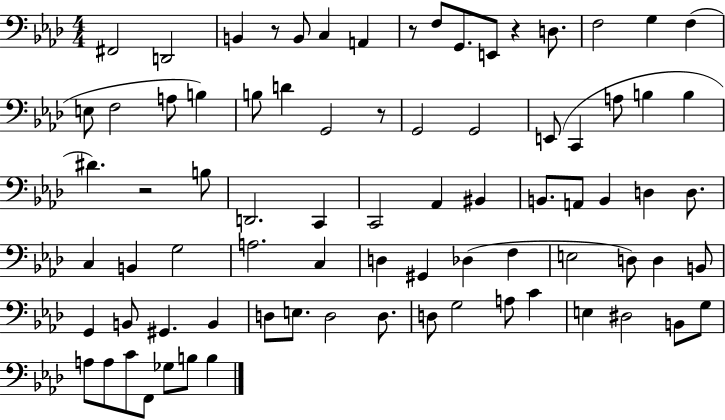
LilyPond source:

{
  \clef bass
  \numericTimeSignature
  \time 4/4
  \key aes \major
  fis,2 d,2 | b,4 r8 b,8 c4 a,4 | r8 f8 g,8. e,8 r4 d8. | f2 g4 f4( | \break e8 f2 a8 b4) | b8 d'4 g,2 r8 | g,2 g,2 | e,8( c,4 a8 b4 b4 | \break dis'4.) r2 b8 | d,2. c,4 | c,2 aes,4 bis,4 | b,8. a,8 b,4 d4 d8. | \break c4 b,4 g2 | a2. c4 | d4 gis,4 des4( f4 | e2 d8) d4 b,8 | \break g,4 b,8 gis,4. b,4 | d8 e8. d2 d8. | d8 g2 a8 c'4 | e4 dis2 b,8 g8 | \break a8 a8 c'8 f,8 ges8 b8 b4 | \bar "|."
}